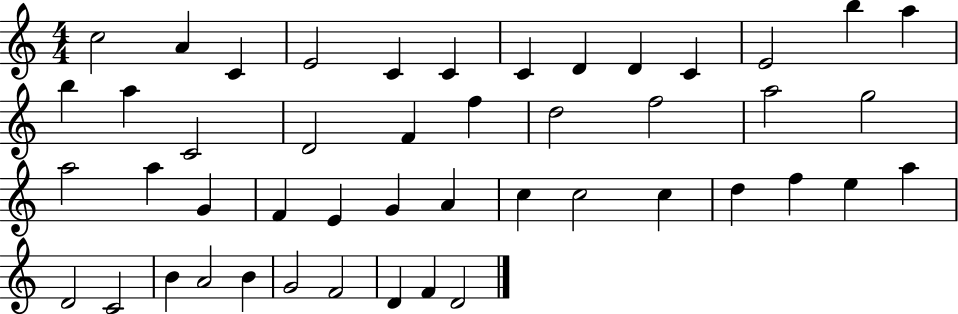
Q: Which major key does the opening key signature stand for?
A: C major